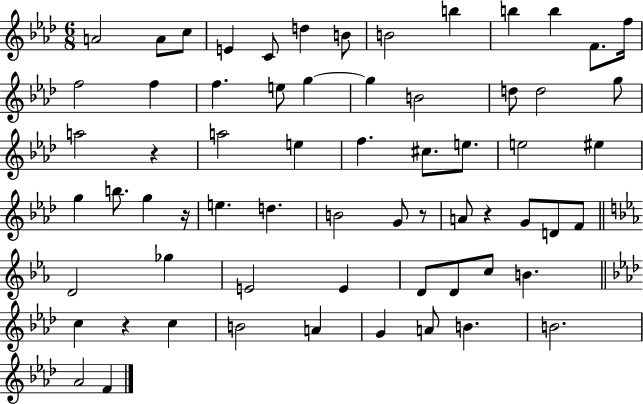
{
  \clef treble
  \numericTimeSignature
  \time 6/8
  \key aes \major
  a'2 a'8 c''8 | e'4 c'8 d''4 b'8 | b'2 b''4 | b''4 b''4 f'8. f''16 | \break f''2 f''4 | f''4. e''8 g''4~ | g''4 b'2 | d''8 d''2 g''8 | \break a''2 r4 | a''2 e''4 | f''4. cis''8. e''8. | e''2 eis''4 | \break g''4 b''8. g''4 r16 | e''4. d''4. | b'2 g'8 r8 | a'8 r4 g'8 d'8 f'8 | \break \bar "||" \break \key ees \major d'2 ges''4 | e'2 e'4 | d'8 d'8 c''8 b'4. | \bar "||" \break \key f \minor c''4 r4 c''4 | b'2 a'4 | g'4 a'8 b'4. | b'2. | \break aes'2 f'4 | \bar "|."
}